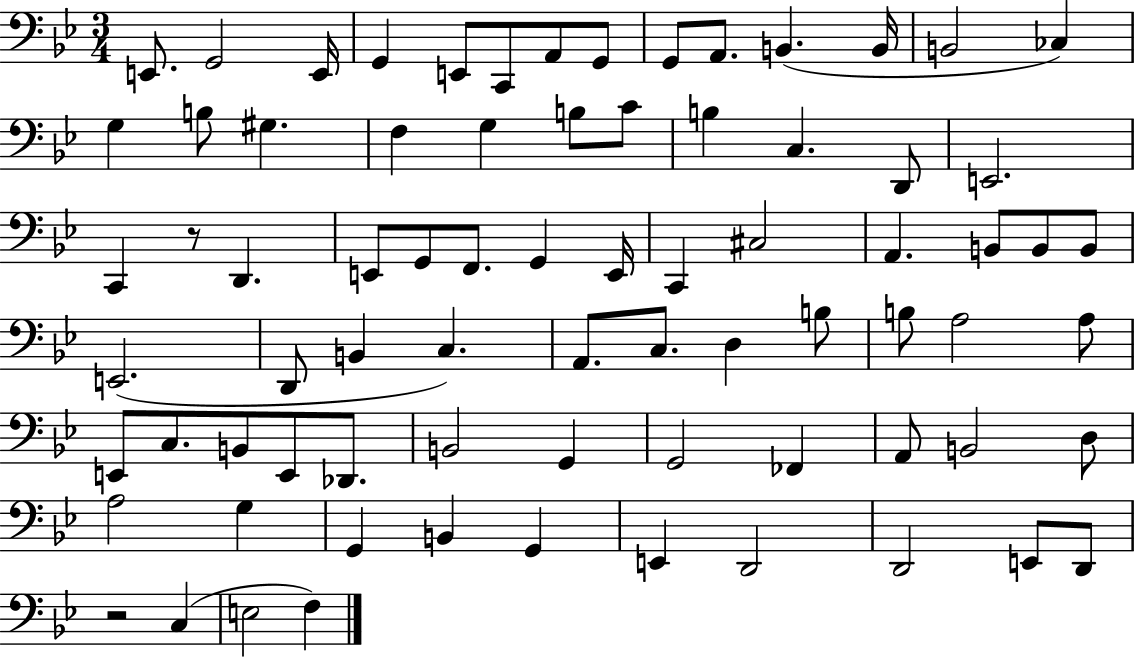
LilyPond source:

{
  \clef bass
  \numericTimeSignature
  \time 3/4
  \key bes \major
  e,8. g,2 e,16 | g,4 e,8 c,8 a,8 g,8 | g,8 a,8. b,4.( b,16 | b,2 ces4) | \break g4 b8 gis4. | f4 g4 b8 c'8 | b4 c4. d,8 | e,2. | \break c,4 r8 d,4. | e,8 g,8 f,8. g,4 e,16 | c,4 cis2 | a,4. b,8 b,8 b,8 | \break e,2.( | d,8 b,4 c4.) | a,8. c8. d4 b8 | b8 a2 a8 | \break e,8 c8. b,8 e,8 des,8. | b,2 g,4 | g,2 fes,4 | a,8 b,2 d8 | \break a2 g4 | g,4 b,4 g,4 | e,4 d,2 | d,2 e,8 d,8 | \break r2 c4( | e2 f4) | \bar "|."
}